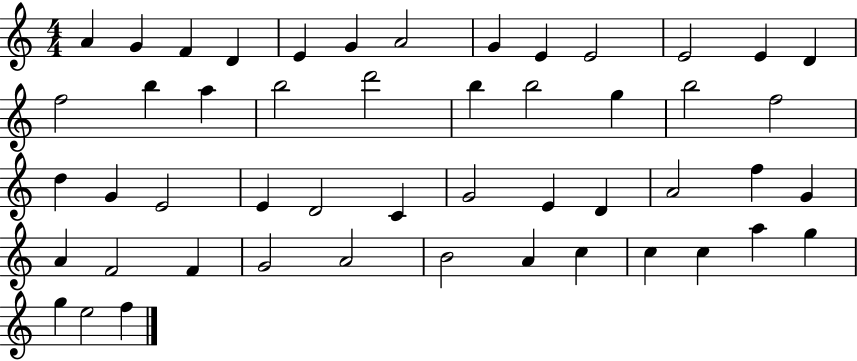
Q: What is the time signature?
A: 4/4